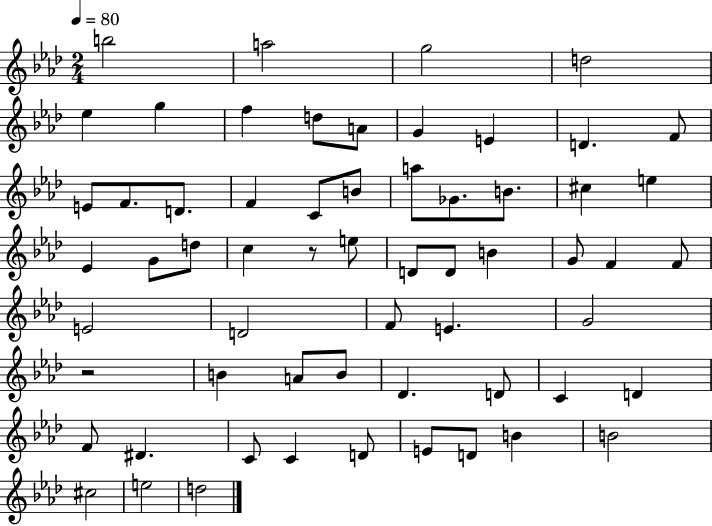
{
  \clef treble
  \numericTimeSignature
  \time 2/4
  \key aes \major
  \tempo 4 = 80
  b''2 | a''2 | g''2 | d''2 | \break ees''4 g''4 | f''4 d''8 a'8 | g'4 e'4 | d'4. f'8 | \break e'8 f'8. d'8. | f'4 c'8 b'8 | a''8 ges'8. b'8. | cis''4 e''4 | \break ees'4 g'8 d''8 | c''4 r8 e''8 | d'8 d'8 b'4 | g'8 f'4 f'8 | \break e'2 | d'2 | f'8 e'4. | g'2 | \break r2 | b'4 a'8 b'8 | des'4. d'8 | c'4 d'4 | \break f'8 dis'4. | c'8 c'4 d'8 | e'8 d'8 b'4 | b'2 | \break cis''2 | e''2 | d''2 | \bar "|."
}